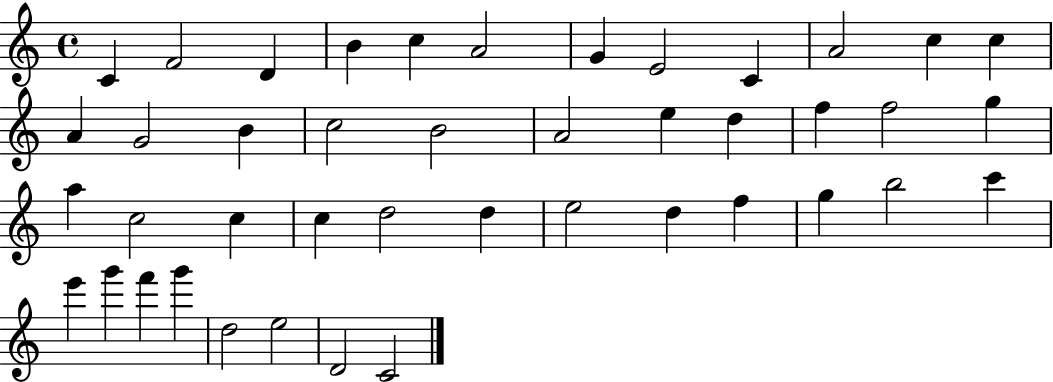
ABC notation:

X:1
T:
M:C
L:1/8
K:C
C2 F4 D2 | B2 c2 A4 | G2 E4 C2 | A4 c2 c2 |
A2 G4 B2 | c4 B4 | A4 e2 d2 | f2 f4 g2 |
a2 c4 c2 | c2 d4 d2 | e4 d2 f2 | g2 b4 c'2 |
e'2 g'2 f'2 g'2 | d4 e4 | D4 C4 |]